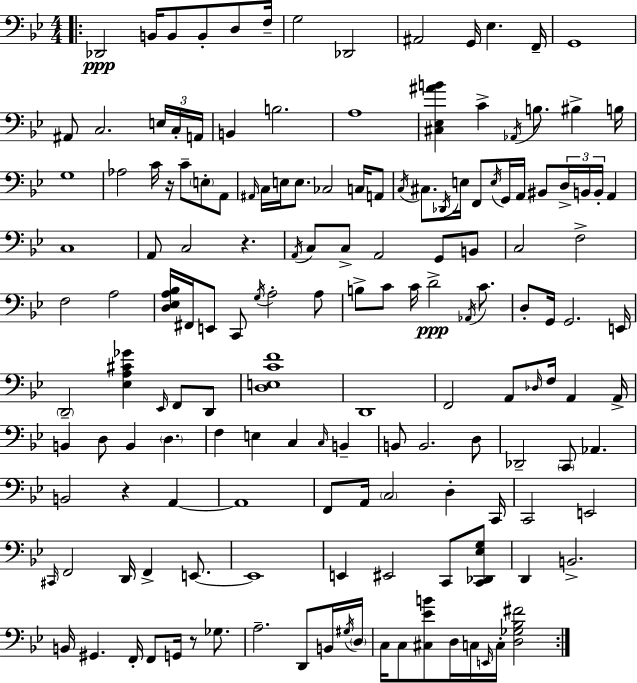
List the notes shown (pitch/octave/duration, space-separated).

Db2/h B2/s B2/e B2/e D3/e F3/s G3/h Db2/h A#2/h G2/s Eb3/q. F2/s G2/w A#2/e C3/h. 3(E3/s C3/s A2/s) B2/q B3/h. A3/w [C#3,Eb3,A#4,B4]/q C4/q {Ab2/s} B3/e. B#3/q B3/s G3/w Ab3/h C4/s R/s C4/e E3/e A2/e {A#2/s} C3/s E3/s E3/e. Cb3/h C3/s A2/e {C3/s} C#3/e. {Db2/s} E3/s F2/e {E3/s} G2/s A2/s B#2/e 3(D3/s B2/s B2/s) A2/q C3/w A2/e C3/h R/q. {A2/s} C3/e C3/e A2/h G2/e B2/e C3/h F3/h F3/h A3/h [D3,Eb3,A3,Bb3]/s F#2/s E2/e C2/e {G3/s} A3/h A3/e B3/e C4/e C4/s D4/h {Ab2/s} C4/e. D3/e G2/s G2/h. E2/s D2/h [Eb3,A3,C#4,Gb4]/q {Eb2/s} F2/e D2/e [D3,E3,C4,F4]/w D2/w F2/h A2/e {Db3/s} F3/s A2/q A2/s B2/q D3/e B2/q D3/q. F3/q E3/q C3/q {C3/s} B2/q B2/e B2/h. D3/e Db2/h C2/e Ab2/q. B2/h R/q A2/q A2/w F2/e A2/s C3/h D3/q C2/s C2/h E2/h {C#2/s} F2/h D2/s F2/q E2/e. E2/w E2/q E#2/h C2/e [C2,Db2,Eb3,G3]/e D2/q B2/h. B2/s G#2/q. F2/s F2/e G2/s R/e Gb3/e. A3/h. D2/e B2/s {G#3/s} D3/s C3/s C3/e [C#3,Eb4,B4]/e D3/s C3/s {E2/s} C3/s [D3,Gb3,Bb3,F#4]/h